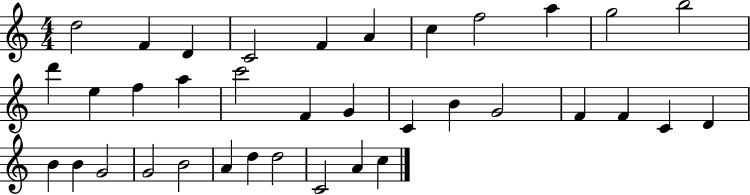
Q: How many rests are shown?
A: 0